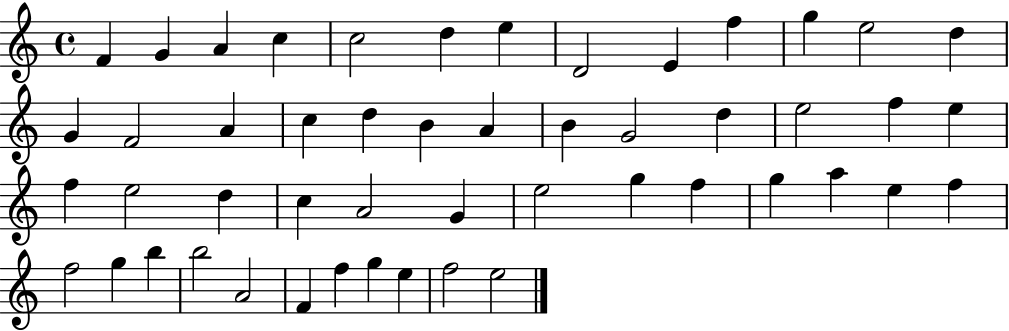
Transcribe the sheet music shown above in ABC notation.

X:1
T:
M:C
L:1/8
K:C
F2 G2 A2 c2 | c4 d2 e2 | D4 E2 f2 | g2 e4 d2 |
G2 F4 A2 | c2 d2 B2 A2 | B2 G4 d2 | e4 f2 e2 |
f2 e4 d2 | c2 A4 G2 | e4 g2 f2 | g2 a2 e2 f2 |
f4 g2 b2 | b4 A4 | F2 f2 g2 e2 | f4 e4 |]